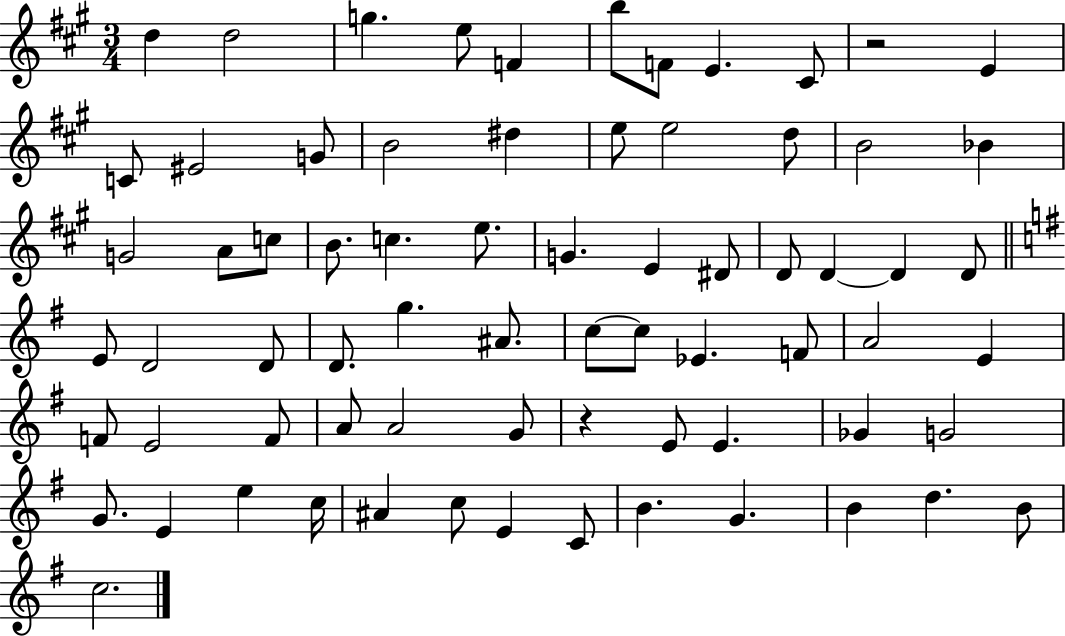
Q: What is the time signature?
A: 3/4